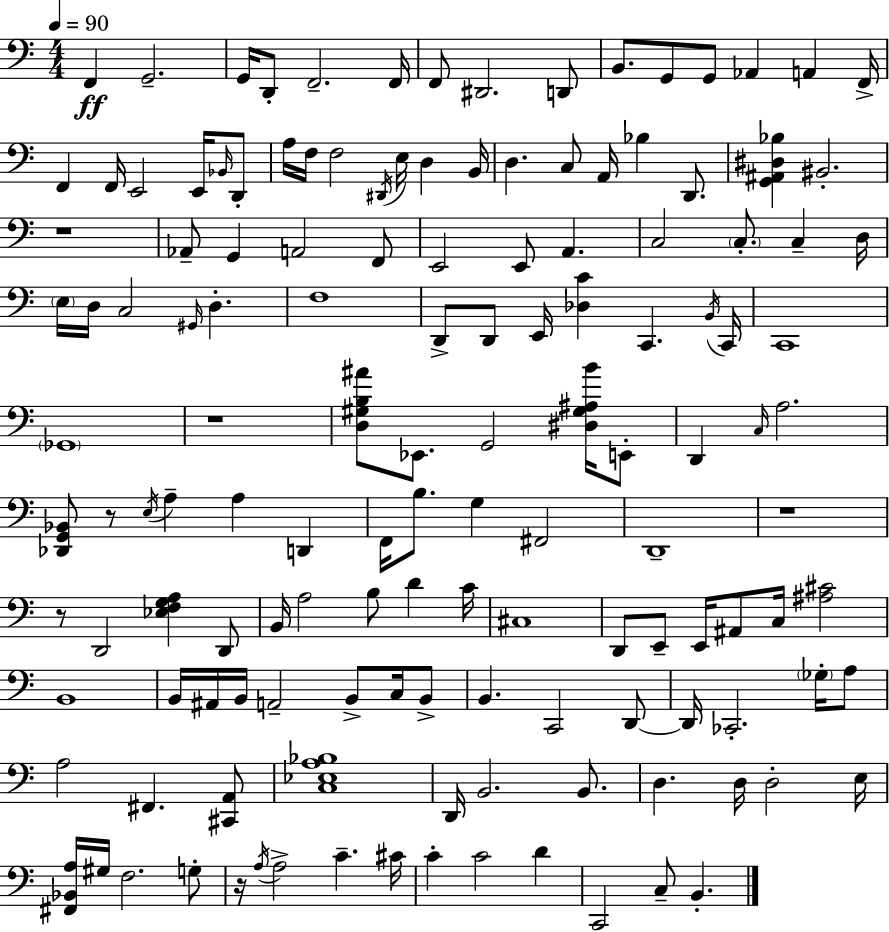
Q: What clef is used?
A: bass